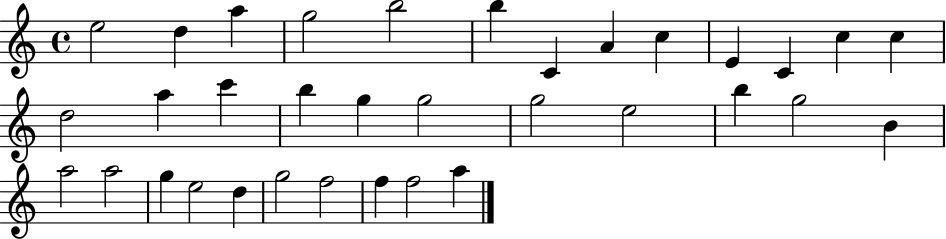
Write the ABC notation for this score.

X:1
T:
M:C
L:1/8
K:C
e4 d2 a2 | g4 b4 | b2 C2 A2 c2 | E2 C2 c2 c2 |
d4 a2 c'2 | b2 g2 g4 | g4 e4 | b2 g4 B2 |
a4 a4 | g2 e4 d2 | g4 f4 | f2 f4 a2 |]